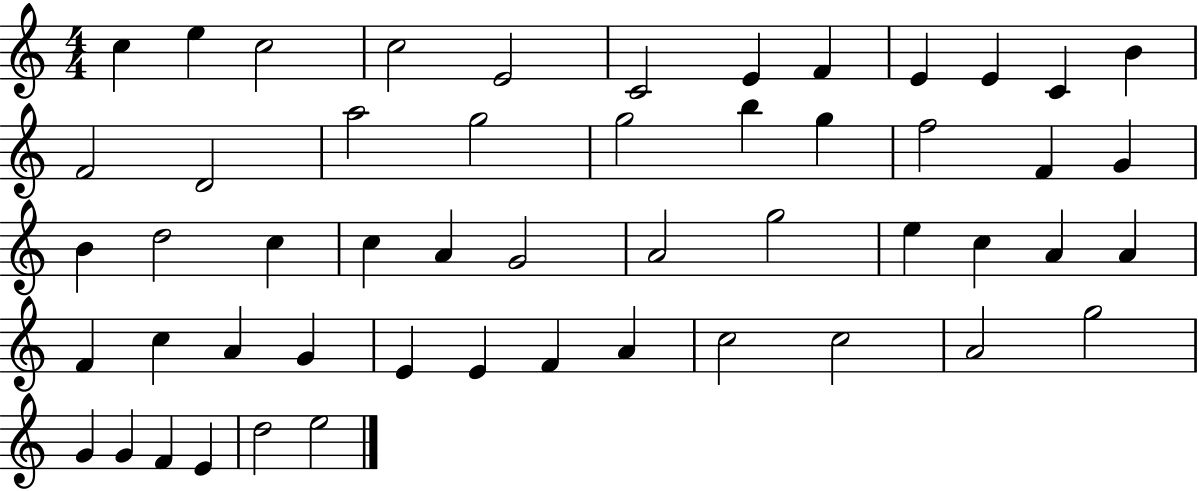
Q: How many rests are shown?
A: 0